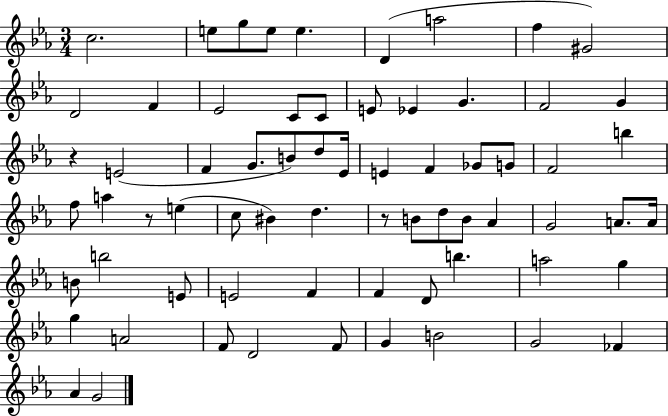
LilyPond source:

{
  \clef treble
  \numericTimeSignature
  \time 3/4
  \key ees \major
  c''2. | e''8 g''8 e''8 e''4. | d'4( a''2 | f''4 gis'2) | \break d'2 f'4 | ees'2 c'8 c'8 | e'8 ees'4 g'4. | f'2 g'4 | \break r4 e'2( | f'4 g'8. b'8) d''8 ees'16 | e'4 f'4 ges'8 g'8 | f'2 b''4 | \break f''8 a''4 r8 e''4( | c''8 bis'4) d''4. | r8 b'8 d''8 b'8 aes'4 | g'2 a'8. a'16 | \break b'8 b''2 e'8 | e'2 f'4 | f'4 d'8 b''4. | a''2 g''4 | \break g''4 a'2 | f'8 d'2 f'8 | g'4 b'2 | g'2 fes'4 | \break aes'4 g'2 | \bar "|."
}